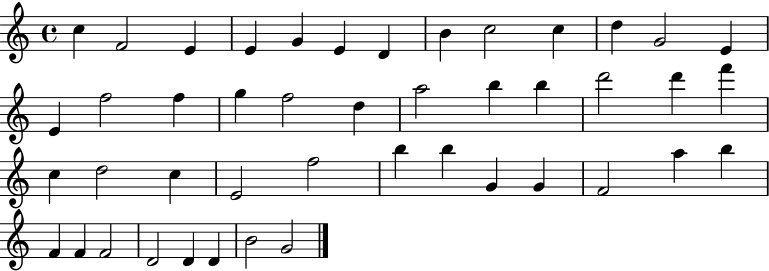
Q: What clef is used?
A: treble